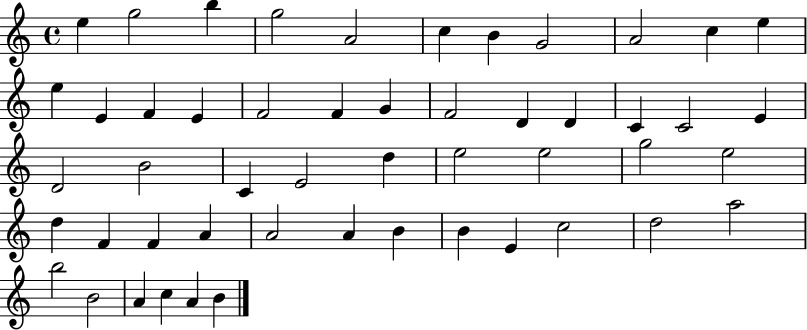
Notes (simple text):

E5/q G5/h B5/q G5/h A4/h C5/q B4/q G4/h A4/h C5/q E5/q E5/q E4/q F4/q E4/q F4/h F4/q G4/q F4/h D4/q D4/q C4/q C4/h E4/q D4/h B4/h C4/q E4/h D5/q E5/h E5/h G5/h E5/h D5/q F4/q F4/q A4/q A4/h A4/q B4/q B4/q E4/q C5/h D5/h A5/h B5/h B4/h A4/q C5/q A4/q B4/q